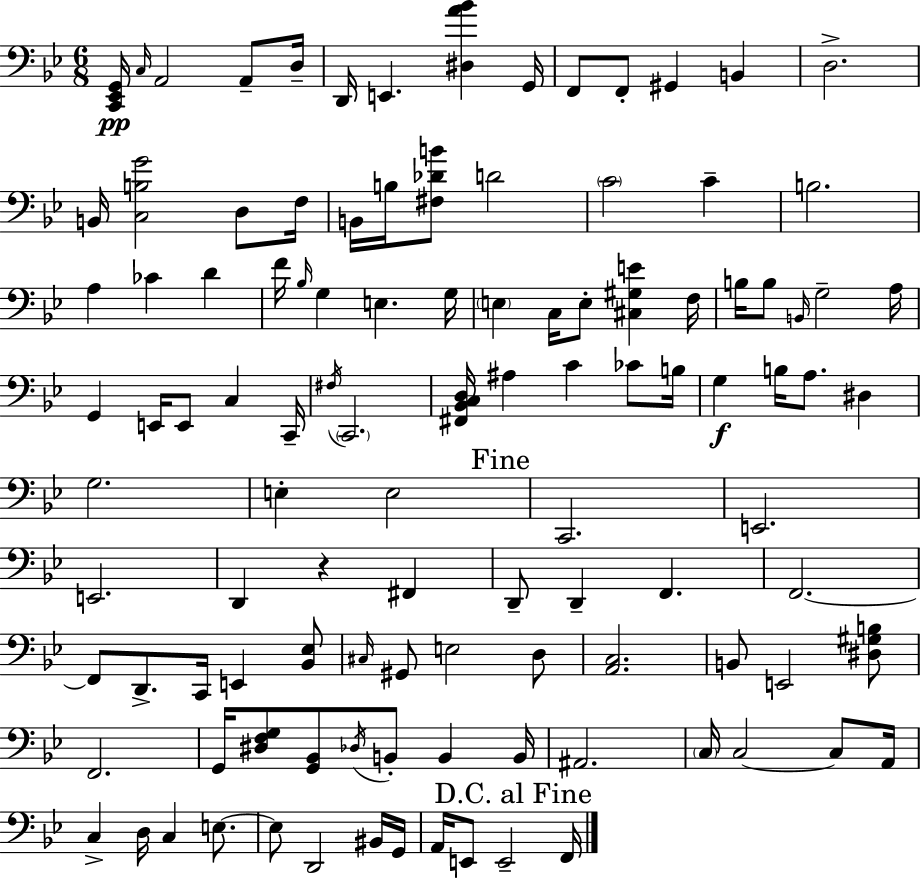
X:1
T:
M:6/8
L:1/8
K:Gm clef=bass
!pp![C,,E,,G,,]/2 {C,/2} A,,4 !tenuto!A,, !tenuto!D,/2 | D,,/2 =E,,3 [^D,AB]2 G,,/2 | F,, .F,, ^G,,2 =B,,2 | !accent!D,6 |
=B,,/2 [C,=B,G]4 D, F,/2 | =B,,/2 =B,/2 [^F,_D=B] =D4 | C4 !tenuto!C2 | =B,6 |
A,2 _C2 D2 | F/2 {B,/2} G,2 =E,3 G,/2 | =E,2 C,/2 .=E, [^C,^G,=E]2 F,/2 | =B,/2 =B, {=B,,/2} !tenuto!G,4 A,/2 |
G,,2 =E,,/2 =E,, C,2 !tenuto!C,,/2 | {/^F,/2} C,,6 | [^F,,B,,C,D,]/2 ^A,2 C2 _C =B,/2 | !f!G,2 =B,/2 A,3/2 ^D,2 |
G,6 | .=E,2 =E,4 "^Fine"| C,,6 | =E,,6 |
=E,,6 | D,,2 z2 ^F,,2 | !tenuto!D,, !tenuto!D,,2 F,,3 | F,,6- |
F,, !accent!D,,3/2 C,,/2 =E,,2 [B,,_E,] | {^C,/2} ^G,, =E,4 D, | [A,,C,]6 | =B,, =E,,4 [^D,^G,=B,] |
F,,6 | G,,/2 [^D,F,G,] [G,,B,,] {/_D,/2} .=B,, =B,,2 =B,,/2 | ^A,,6 | C,/2 C,4- C, A,,/2 |
!accent!C,2 D,/2 C,2 =E,3/2- | =E, D,,4 ^B,,/2 G,,/2 | A,,/2 =E,, !tenuto!=E,,4 F,,/2 "^D.C. al Fine"|]